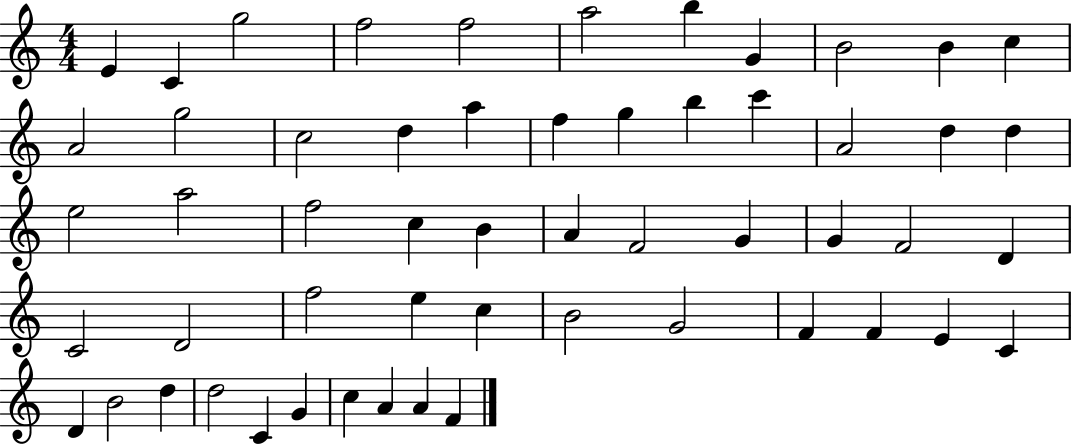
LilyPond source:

{
  \clef treble
  \numericTimeSignature
  \time 4/4
  \key c \major
  e'4 c'4 g''2 | f''2 f''2 | a''2 b''4 g'4 | b'2 b'4 c''4 | \break a'2 g''2 | c''2 d''4 a''4 | f''4 g''4 b''4 c'''4 | a'2 d''4 d''4 | \break e''2 a''2 | f''2 c''4 b'4 | a'4 f'2 g'4 | g'4 f'2 d'4 | \break c'2 d'2 | f''2 e''4 c''4 | b'2 g'2 | f'4 f'4 e'4 c'4 | \break d'4 b'2 d''4 | d''2 c'4 g'4 | c''4 a'4 a'4 f'4 | \bar "|."
}